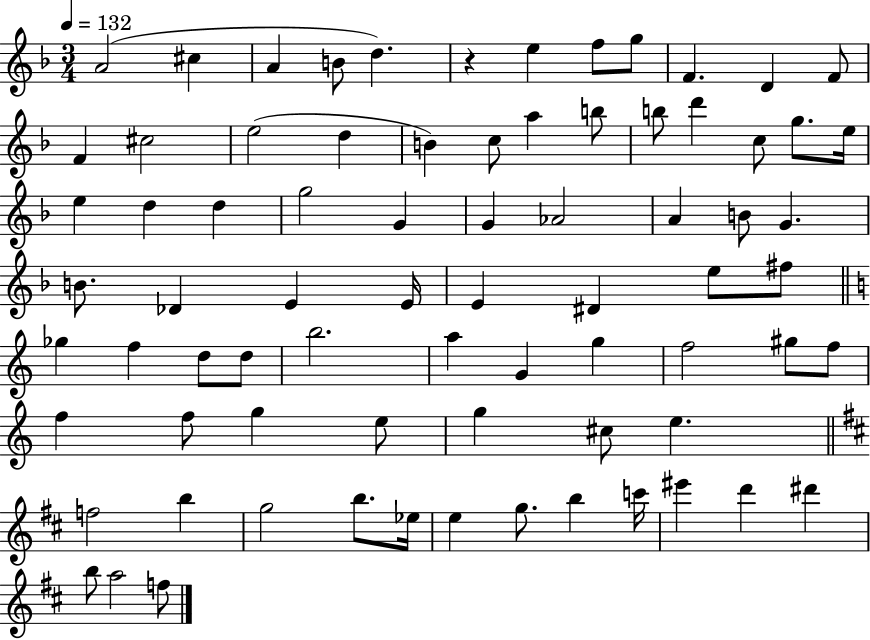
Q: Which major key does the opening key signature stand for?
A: F major